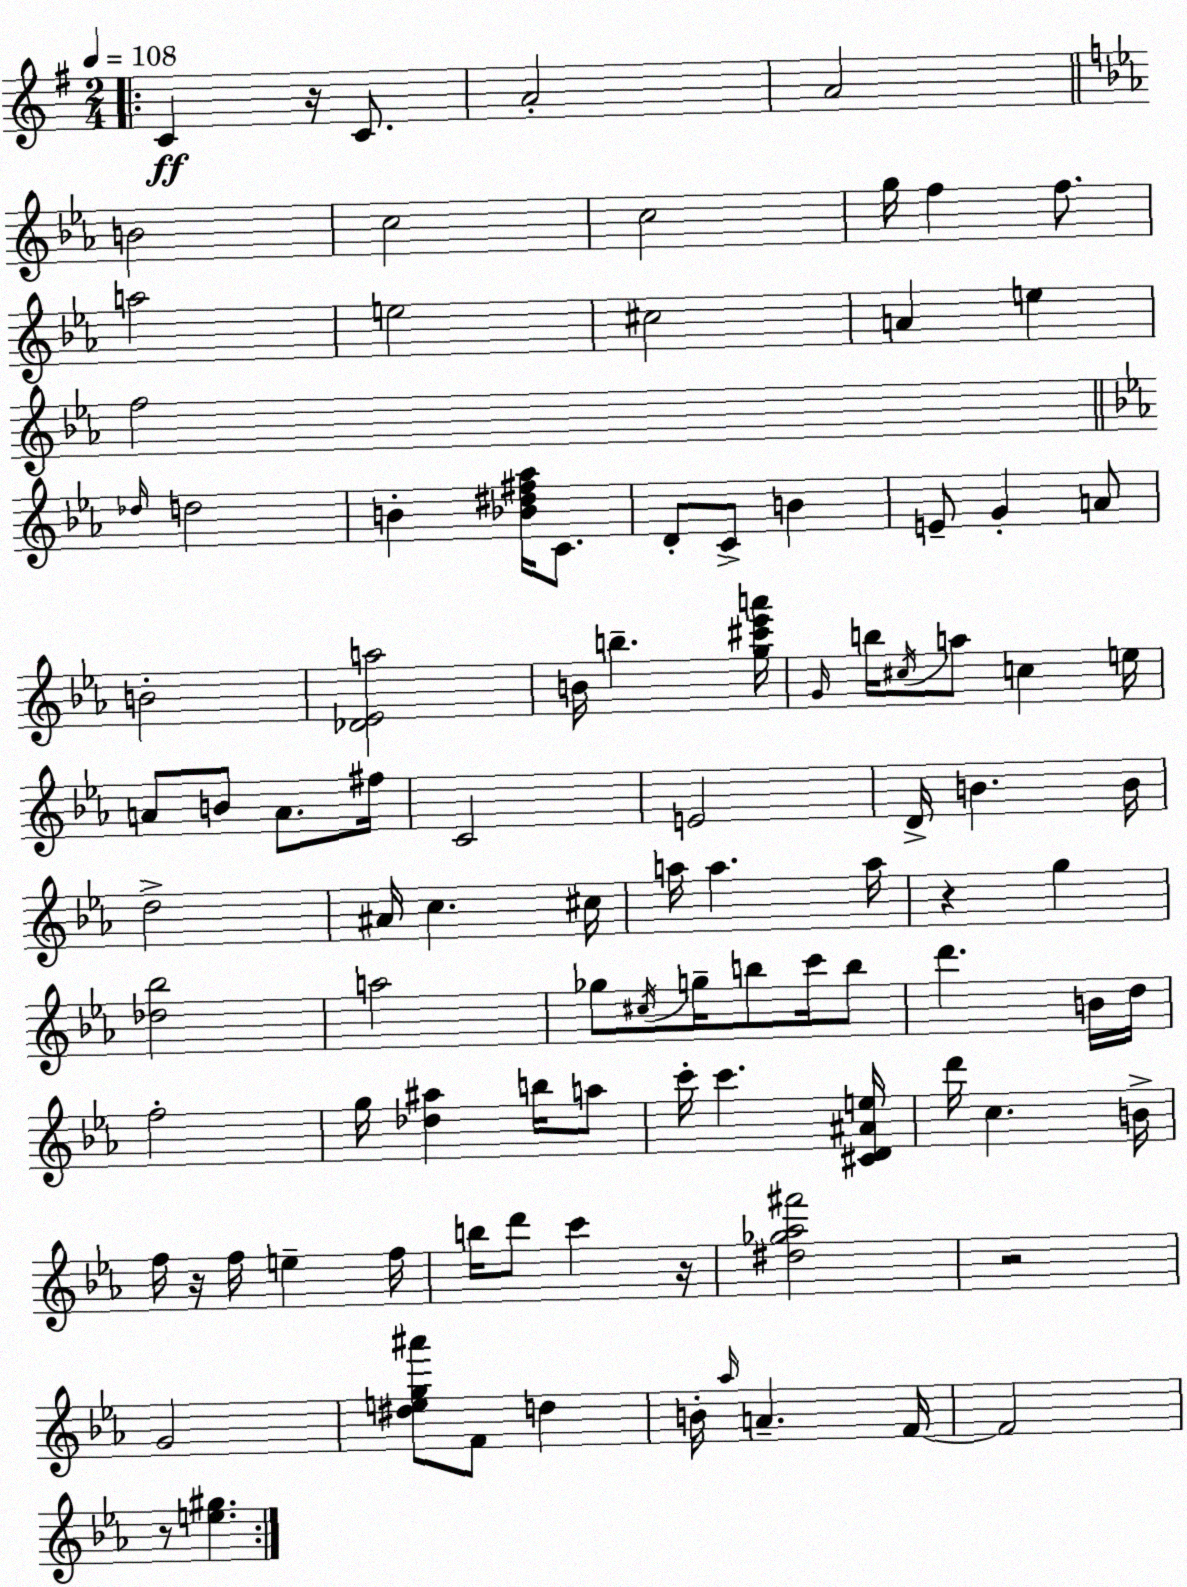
X:1
T:
M:2/4
L:1/8
Q:1/4=108
K:G
|: !ff!C2 z/2 C3/2 | .A4 | A4 ||
K:Eb
=B4 | c4 | c4 | g/2 f2 f3/2 |
=a4 | =e4 | ^c4 | =A2 =e2 |
f4 ||
K:Eb
{_d/2} =d4 | .=B2 [_B^d^fa]/2 C3/2 | .D !accent!C =B2 | !tenuto!=E .G2 =A |
.=B4 | [_DE=a]4 | =B/2 !tenuto!=b3 [g^c'e'=a']/2 | {G/2} =b/2 {/^c/2} =a =c2 =e/2 |
=A =B =A3/2 ^f/2 | C4 | =E4 | !accent!D/2 =B3 =B/2 |
!accent!d4 | ^A/2 c3 ^c/2 | =a/2 =a3 =a/2 | z2 g2 |
[_db]4 | =a4 | _g {/^c/2} !tenuto!=g/2 =b =c'/2 =b | d'3 =B/2 d/2 |
.f4 | g/2 [_d^a]2 =b/2 =a | .c'/2 c'3 [^CD^A=e]/2 | d'/2 c3 !accent!=B/2 |
f/2 z/2 f/2 !tenuto!=e2 f/2 | =b/2 d' c'2 z/2 | [^d_ga^f']4 | z4 |
G4 | [^d=eg^a'] F =d2 | .=B/2 {a/2} !tenuto!=A3 F/2- | F4 |
z [=e^g]3 :|